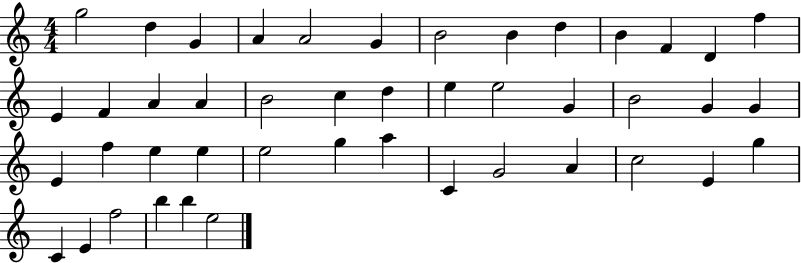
{
  \clef treble
  \numericTimeSignature
  \time 4/4
  \key c \major
  g''2 d''4 g'4 | a'4 a'2 g'4 | b'2 b'4 d''4 | b'4 f'4 d'4 f''4 | \break e'4 f'4 a'4 a'4 | b'2 c''4 d''4 | e''4 e''2 g'4 | b'2 g'4 g'4 | \break e'4 f''4 e''4 e''4 | e''2 g''4 a''4 | c'4 g'2 a'4 | c''2 e'4 g''4 | \break c'4 e'4 f''2 | b''4 b''4 e''2 | \bar "|."
}